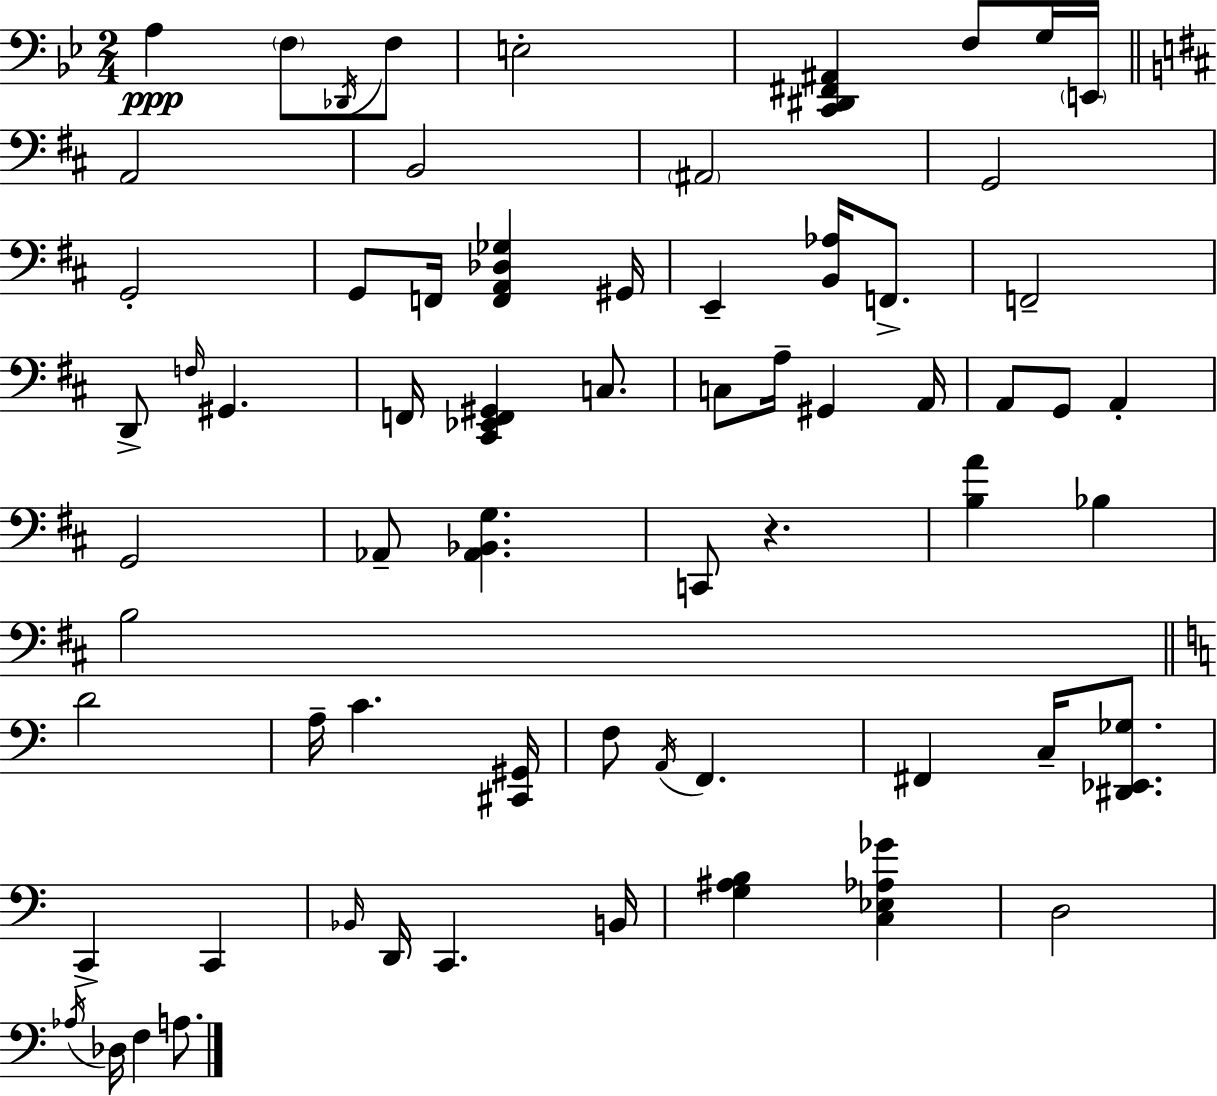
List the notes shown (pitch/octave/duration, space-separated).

A3/q F3/e {Db2/s} F3/e E3/h [C2,D#2,F#2,A#2]/q F3/e G3/s E2/s A2/h B2/h A#2/h G2/h G2/h G2/e F2/s [F2,A2,Db3,Gb3]/q G#2/s E2/q [B2,Ab3]/s F2/e. F2/h D2/e {F3/s} G#2/q. F2/s [C#2,Eb2,F2,G#2]/q C3/e. C3/e A3/s G#2/q A2/s A2/e G2/e A2/q G2/h Ab2/e [Ab2,Bb2,G3]/q. C2/e R/q. [B3,A4]/q Bb3/q B3/h D4/h A3/s C4/q. [C#2,G#2]/s F3/e {A2/s} F2/q. F#2/q C3/s [D#2,Eb2,Gb3]/e. C2/q C2/q {Bb2/s} D2/s C2/q. B2/s [G3,A#3,B3]/q [C3,Eb3,Ab3,Gb4]/q D3/h {Ab3/s} Db3/s F3/q A3/e.